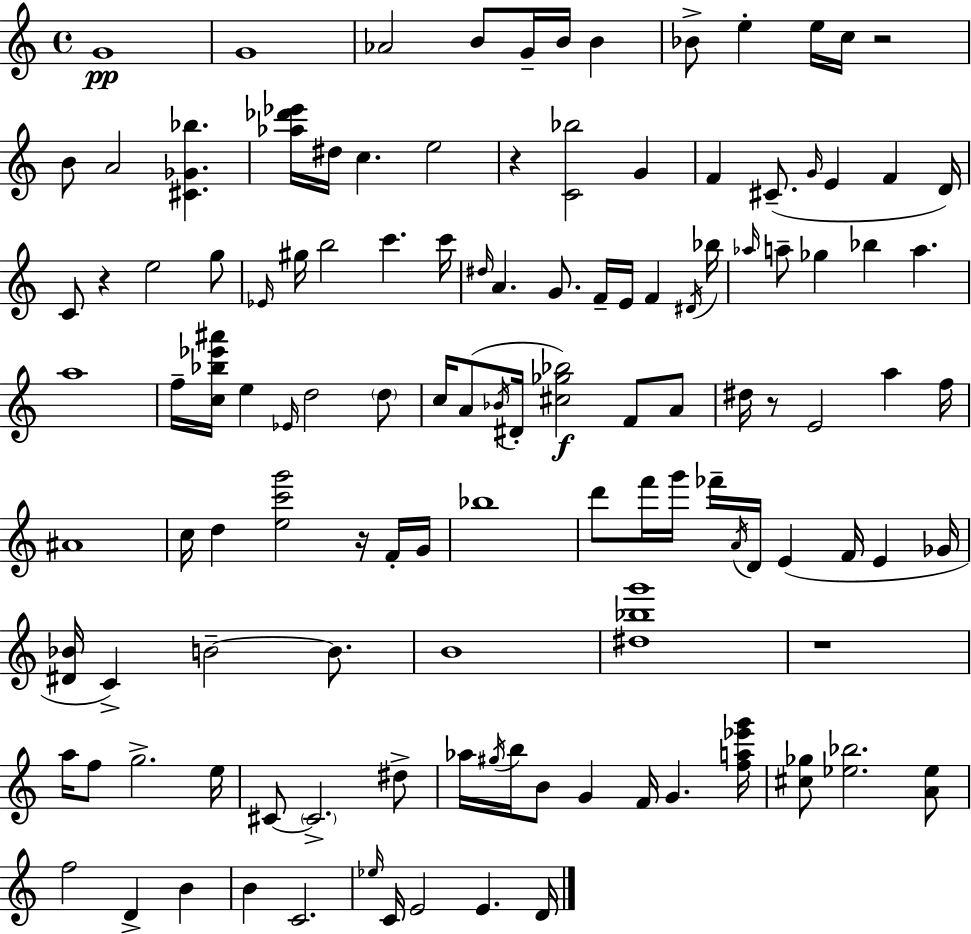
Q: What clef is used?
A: treble